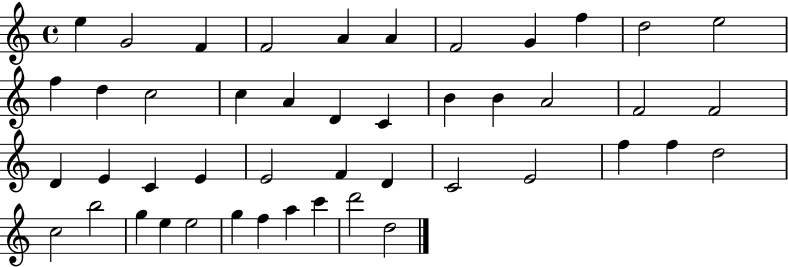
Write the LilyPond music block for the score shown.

{
  \clef treble
  \time 4/4
  \defaultTimeSignature
  \key c \major
  e''4 g'2 f'4 | f'2 a'4 a'4 | f'2 g'4 f''4 | d''2 e''2 | \break f''4 d''4 c''2 | c''4 a'4 d'4 c'4 | b'4 b'4 a'2 | f'2 f'2 | \break d'4 e'4 c'4 e'4 | e'2 f'4 d'4 | c'2 e'2 | f''4 f''4 d''2 | \break c''2 b''2 | g''4 e''4 e''2 | g''4 f''4 a''4 c'''4 | d'''2 d''2 | \break \bar "|."
}